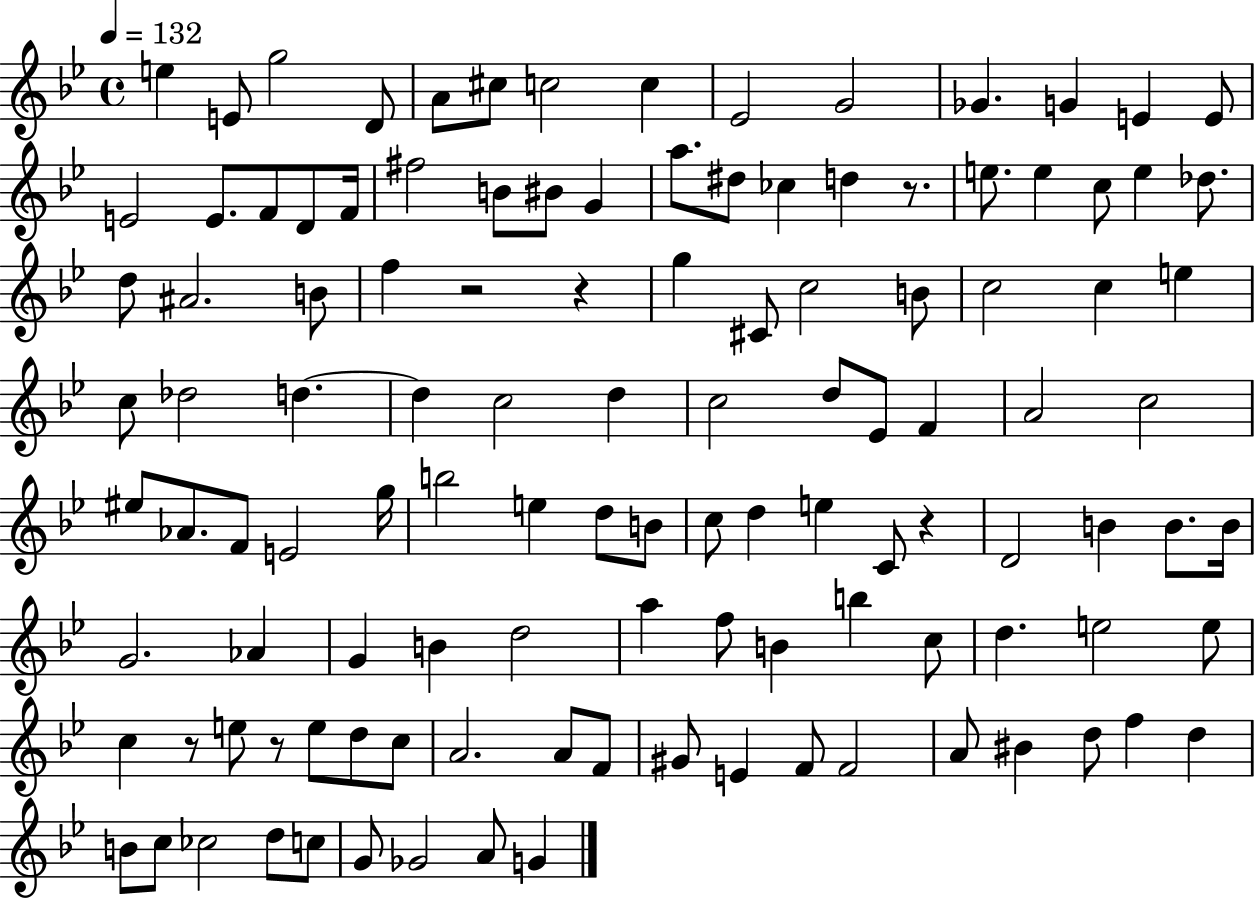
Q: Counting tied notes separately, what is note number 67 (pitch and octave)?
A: E5